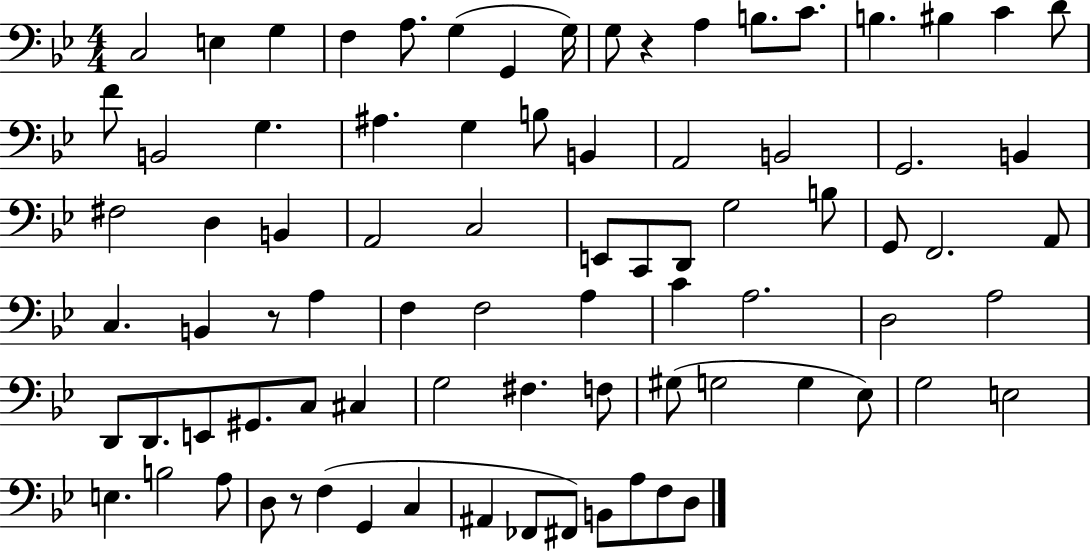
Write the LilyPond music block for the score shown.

{
  \clef bass
  \numericTimeSignature
  \time 4/4
  \key bes \major
  c2 e4 g4 | f4 a8. g4( g,4 g16) | g8 r4 a4 b8. c'8. | b4. bis4 c'4 d'8 | \break f'8 b,2 g4. | ais4. g4 b8 b,4 | a,2 b,2 | g,2. b,4 | \break fis2 d4 b,4 | a,2 c2 | e,8 c,8 d,8 g2 b8 | g,8 f,2. a,8 | \break c4. b,4 r8 a4 | f4 f2 a4 | c'4 a2. | d2 a2 | \break d,8 d,8. e,8 gis,8. c8 cis4 | g2 fis4. f8 | gis8( g2 g4 ees8) | g2 e2 | \break e4. b2 a8 | d8 r8 f4( g,4 c4 | ais,4 fes,8 fis,8) b,8 a8 f8 d8 | \bar "|."
}